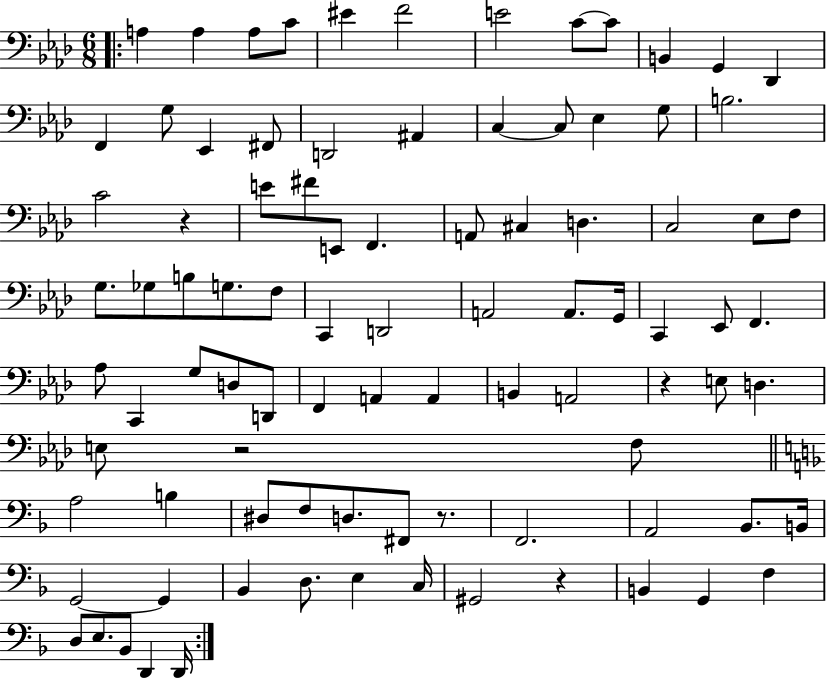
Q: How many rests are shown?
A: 5